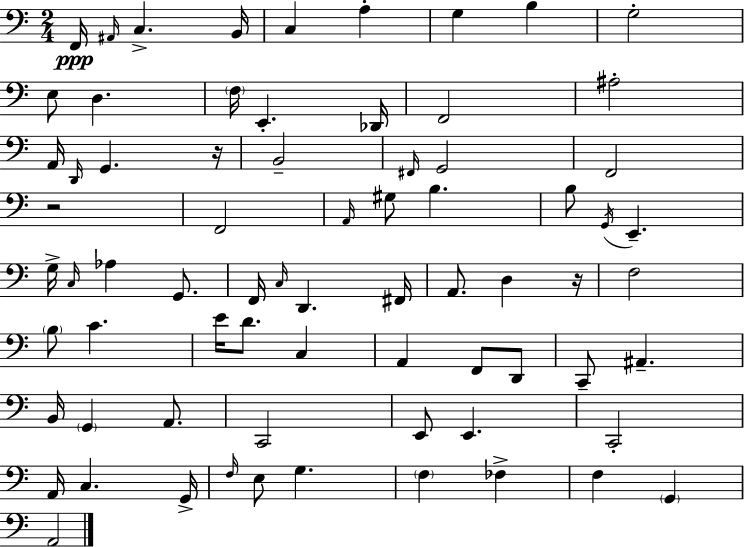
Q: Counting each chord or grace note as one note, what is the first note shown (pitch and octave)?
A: F2